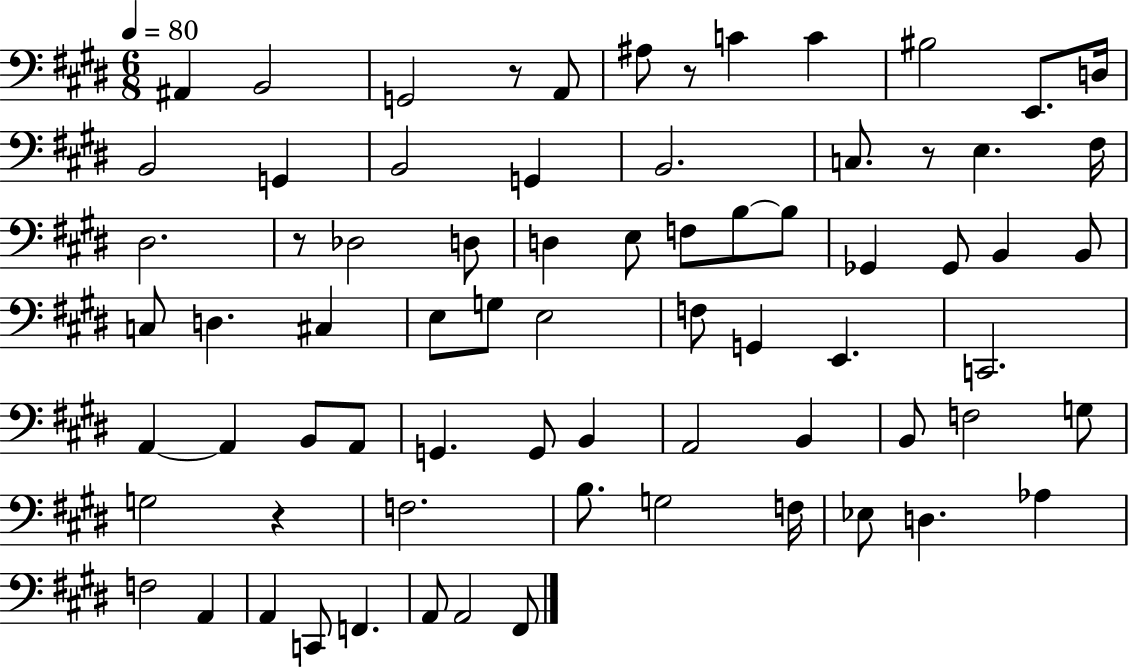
{
  \clef bass
  \numericTimeSignature
  \time 6/8
  \key e \major
  \tempo 4 = 80
  ais,4 b,2 | g,2 r8 a,8 | ais8 r8 c'4 c'4 | bis2 e,8. d16 | \break b,2 g,4 | b,2 g,4 | b,2. | c8. r8 e4. fis16 | \break dis2. | r8 des2 d8 | d4 e8 f8 b8~ b8 | ges,4 ges,8 b,4 b,8 | \break c8 d4. cis4 | e8 g8 e2 | f8 g,4 e,4. | c,2. | \break a,4~ a,4 b,8 a,8 | g,4. g,8 b,4 | a,2 b,4 | b,8 f2 g8 | \break g2 r4 | f2. | b8. g2 f16 | ees8 d4. aes4 | \break f2 a,4 | a,4 c,8 f,4. | a,8 a,2 fis,8 | \bar "|."
}